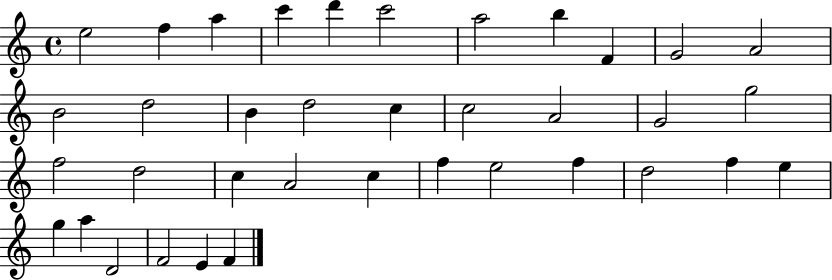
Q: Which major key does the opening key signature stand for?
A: C major